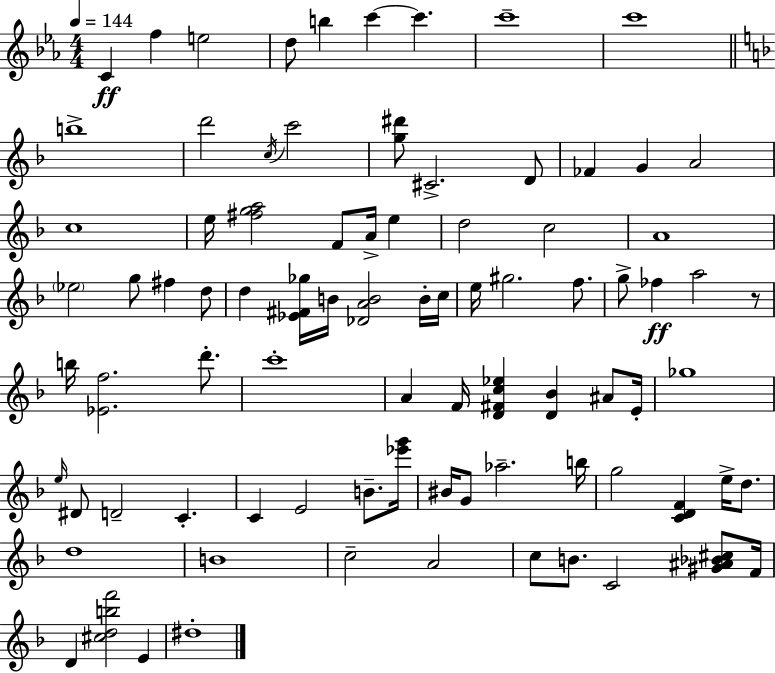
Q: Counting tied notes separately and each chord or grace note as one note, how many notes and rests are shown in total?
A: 85